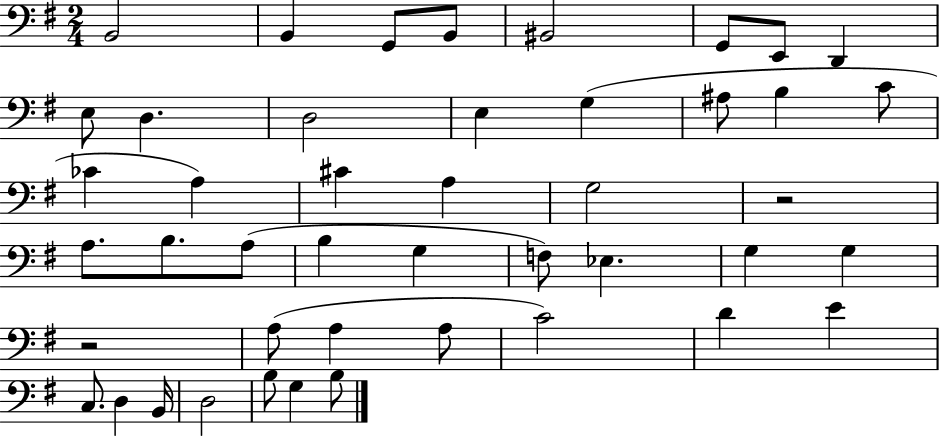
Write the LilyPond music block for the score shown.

{
  \clef bass
  \numericTimeSignature
  \time 2/4
  \key g \major
  b,2 | b,4 g,8 b,8 | bis,2 | g,8 e,8 d,4 | \break e8 d4. | d2 | e4 g4( | ais8 b4 c'8 | \break ces'4 a4) | cis'4 a4 | g2 | r2 | \break a8. b8. a8( | b4 g4 | f8) ees4. | g4 g4 | \break r2 | a8( a4 a8 | c'2) | d'4 e'4 | \break c8. d4 b,16 | d2 | b8 g4 b8 | \bar "|."
}